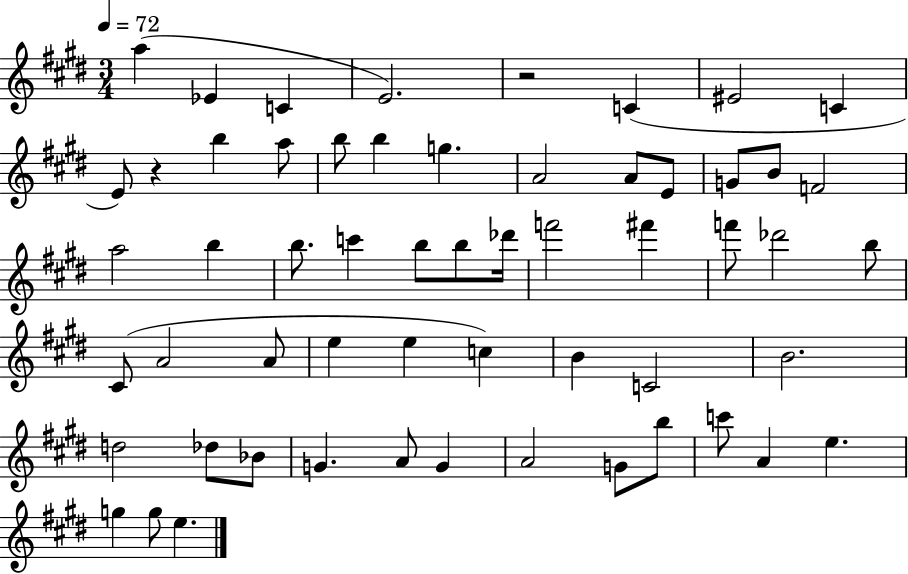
{
  \clef treble
  \numericTimeSignature
  \time 3/4
  \key e \major
  \tempo 4 = 72
  a''4( ees'4 c'4 | e'2.) | r2 c'4( | eis'2 c'4 | \break e'8) r4 b''4 a''8 | b''8 b''4 g''4. | a'2 a'8 e'8 | g'8 b'8 f'2 | \break a''2 b''4 | b''8. c'''4 b''8 b''8 des'''16 | f'''2 fis'''4 | f'''8 des'''2 b''8 | \break cis'8( a'2 a'8 | e''4 e''4 c''4) | b'4 c'2 | b'2. | \break d''2 des''8 bes'8 | g'4. a'8 g'4 | a'2 g'8 b''8 | c'''8 a'4 e''4. | \break g''4 g''8 e''4. | \bar "|."
}